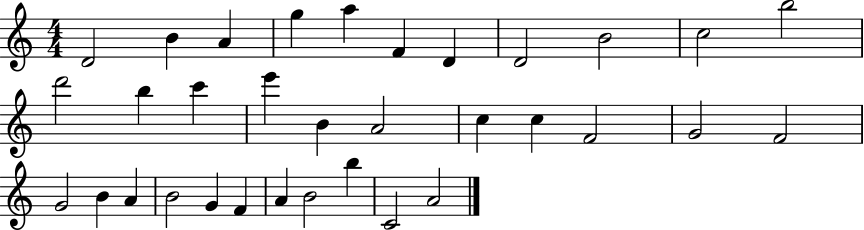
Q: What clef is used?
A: treble